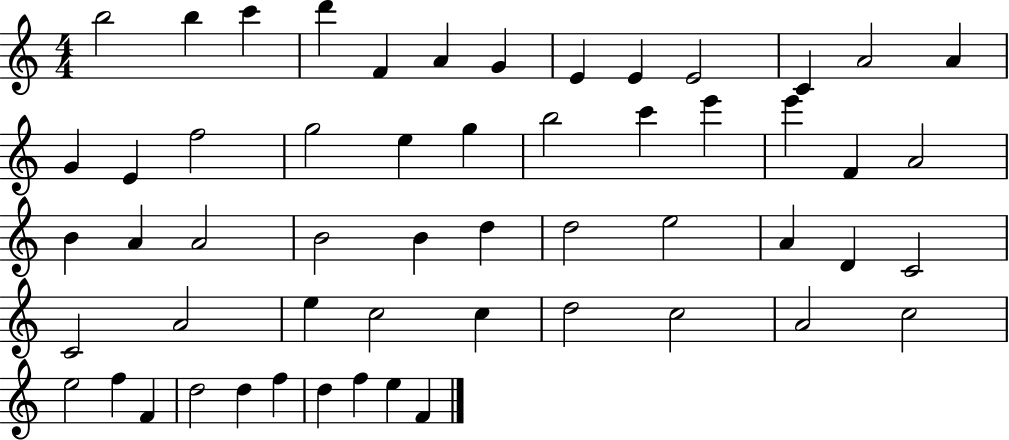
{
  \clef treble
  \numericTimeSignature
  \time 4/4
  \key c \major
  b''2 b''4 c'''4 | d'''4 f'4 a'4 g'4 | e'4 e'4 e'2 | c'4 a'2 a'4 | \break g'4 e'4 f''2 | g''2 e''4 g''4 | b''2 c'''4 e'''4 | e'''4 f'4 a'2 | \break b'4 a'4 a'2 | b'2 b'4 d''4 | d''2 e''2 | a'4 d'4 c'2 | \break c'2 a'2 | e''4 c''2 c''4 | d''2 c''2 | a'2 c''2 | \break e''2 f''4 f'4 | d''2 d''4 f''4 | d''4 f''4 e''4 f'4 | \bar "|."
}